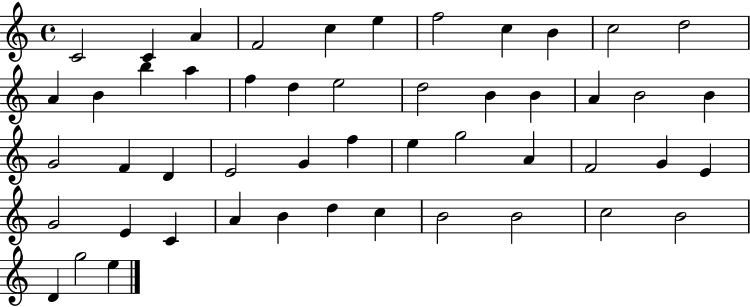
C4/h C4/q A4/q F4/h C5/q E5/q F5/h C5/q B4/q C5/h D5/h A4/q B4/q B5/q A5/q F5/q D5/q E5/h D5/h B4/q B4/q A4/q B4/h B4/q G4/h F4/q D4/q E4/h G4/q F5/q E5/q G5/h A4/q F4/h G4/q E4/q G4/h E4/q C4/q A4/q B4/q D5/q C5/q B4/h B4/h C5/h B4/h D4/q G5/h E5/q